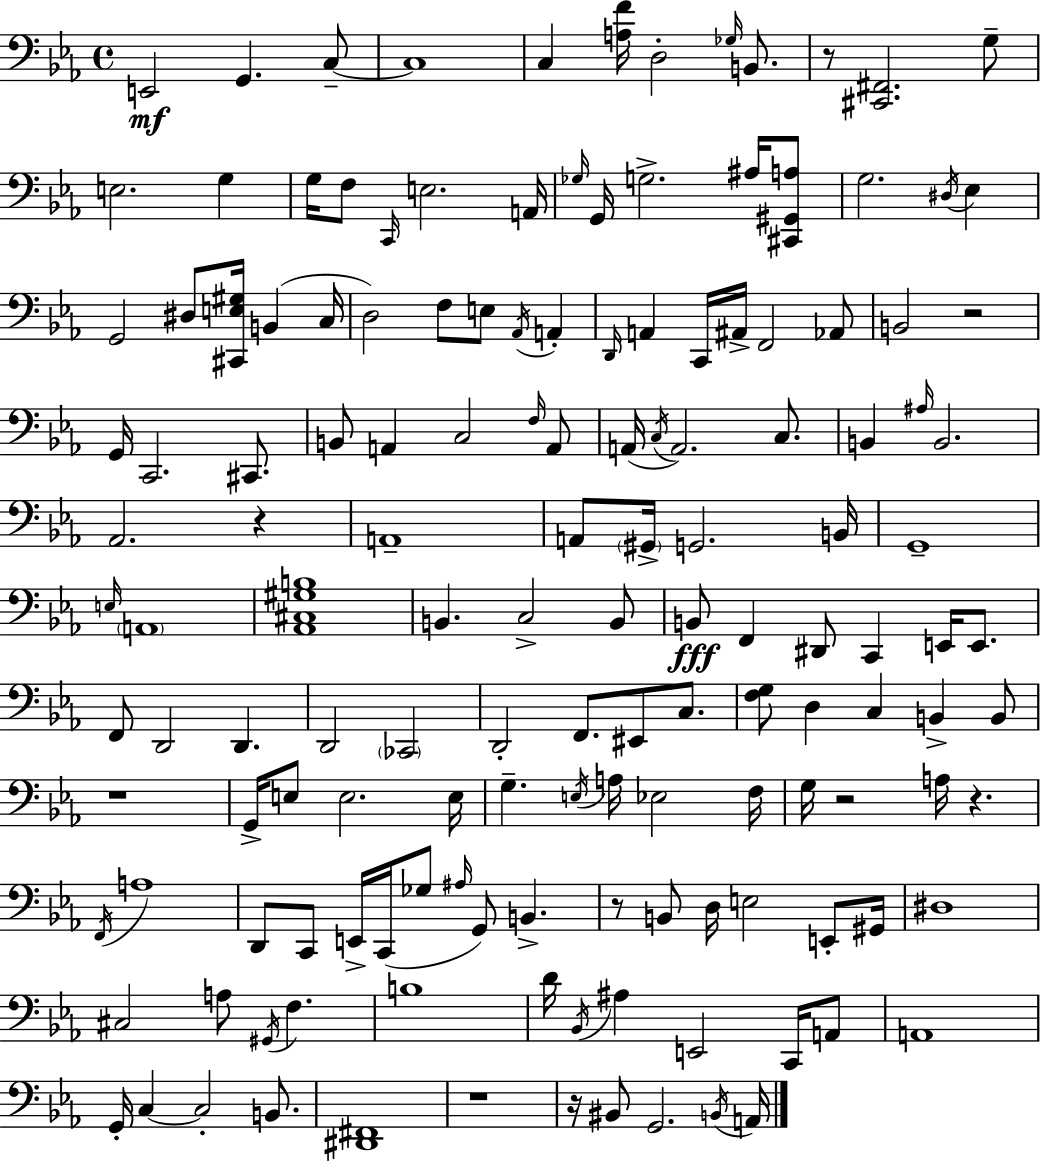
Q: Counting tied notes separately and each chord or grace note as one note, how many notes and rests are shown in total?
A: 148